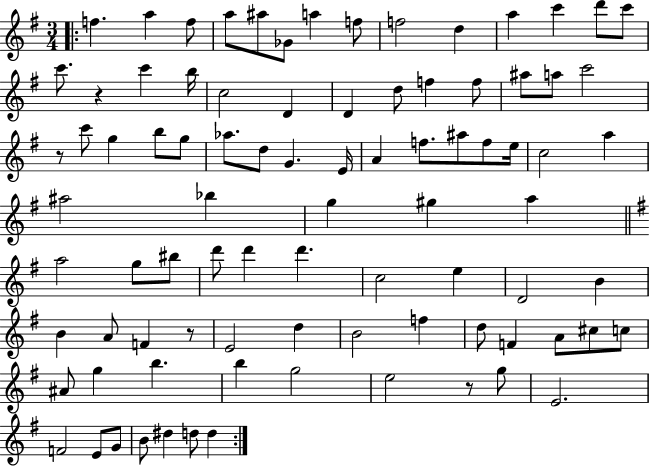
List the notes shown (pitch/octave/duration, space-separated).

F5/q. A5/q F5/e A5/e A#5/e Gb4/e A5/q F5/e F5/h D5/q A5/q C6/q D6/e C6/e C6/e. R/q C6/q B5/s C5/h D4/q D4/q D5/e F5/q F5/e A#5/e A5/e C6/h R/e C6/e G5/q B5/e G5/e Ab5/e. D5/e G4/q. E4/s A4/q F5/e. A#5/e F5/e E5/s C5/h A5/q A#5/h Bb5/q G5/q G#5/q A5/q A5/h G5/e B#5/e D6/e D6/q D6/q. C5/h E5/q D4/h B4/q B4/q A4/e F4/q R/e E4/h D5/q B4/h F5/q D5/e F4/q A4/e C#5/e C5/e A#4/e G5/q B5/q. B5/q G5/h E5/h R/e G5/e E4/h. F4/h E4/e G4/e B4/e D#5/q D5/e D5/q